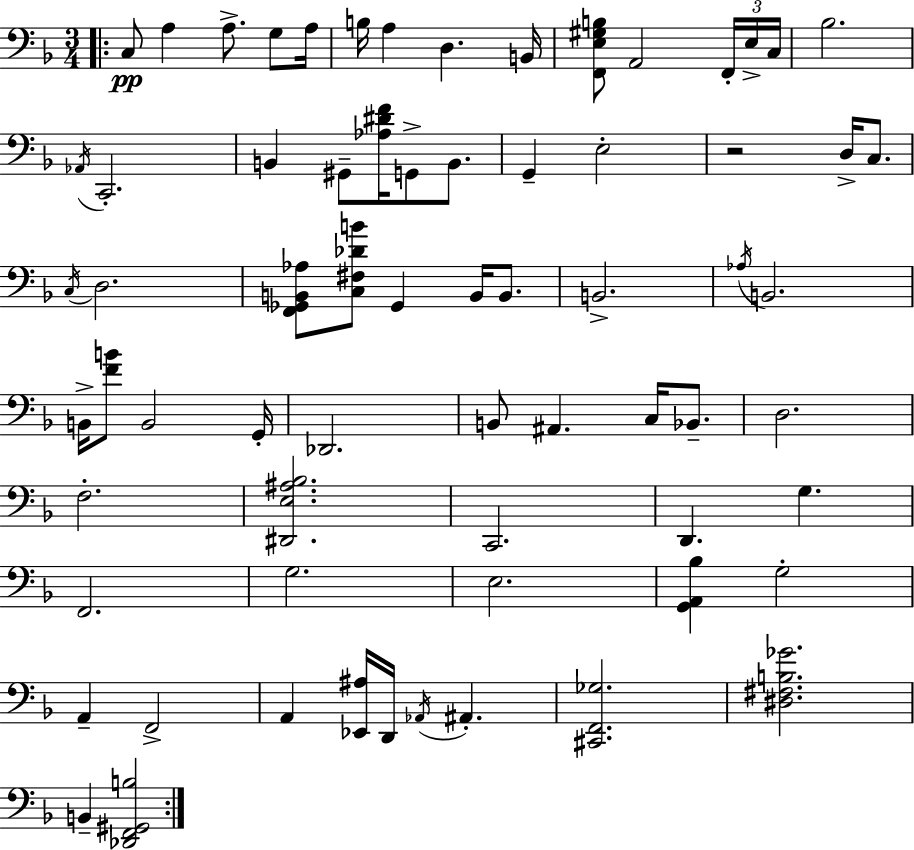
C3/e A3/q A3/e. G3/e A3/s B3/s A3/q D3/q. B2/s [F2,E3,G#3,B3]/e A2/h 3(F2/s E3/s C3/s) Bb3/h. {Ab2/s} C2/h. B2/q G#2/e [Ab3,D#4,F4]/s G2/e B2/e. G2/q E3/h R/h D3/s C3/e. {C3/s} D3/h. [F2,Gb2,B2,Ab3]/e [C3,F#3,Db4,B4]/e Gb2/q B2/s B2/e. B2/h. {Ab3/s} B2/h. B2/s [F4,B4]/e B2/h G2/s Db2/h. B2/e A#2/q. C3/s Bb2/e. D3/h. F3/h. [D#2,E3,A#3,Bb3]/h. C2/h. D2/q. G3/q. F2/h. G3/h. E3/h. [G2,A2,Bb3]/q G3/h A2/q F2/h A2/q [Eb2,A#3]/s D2/s {Ab2/s} A#2/q. [C#2,F2,Gb3]/h. [D#3,F#3,B3,Gb4]/h. B2/q [Db2,F2,G#2,B3]/h